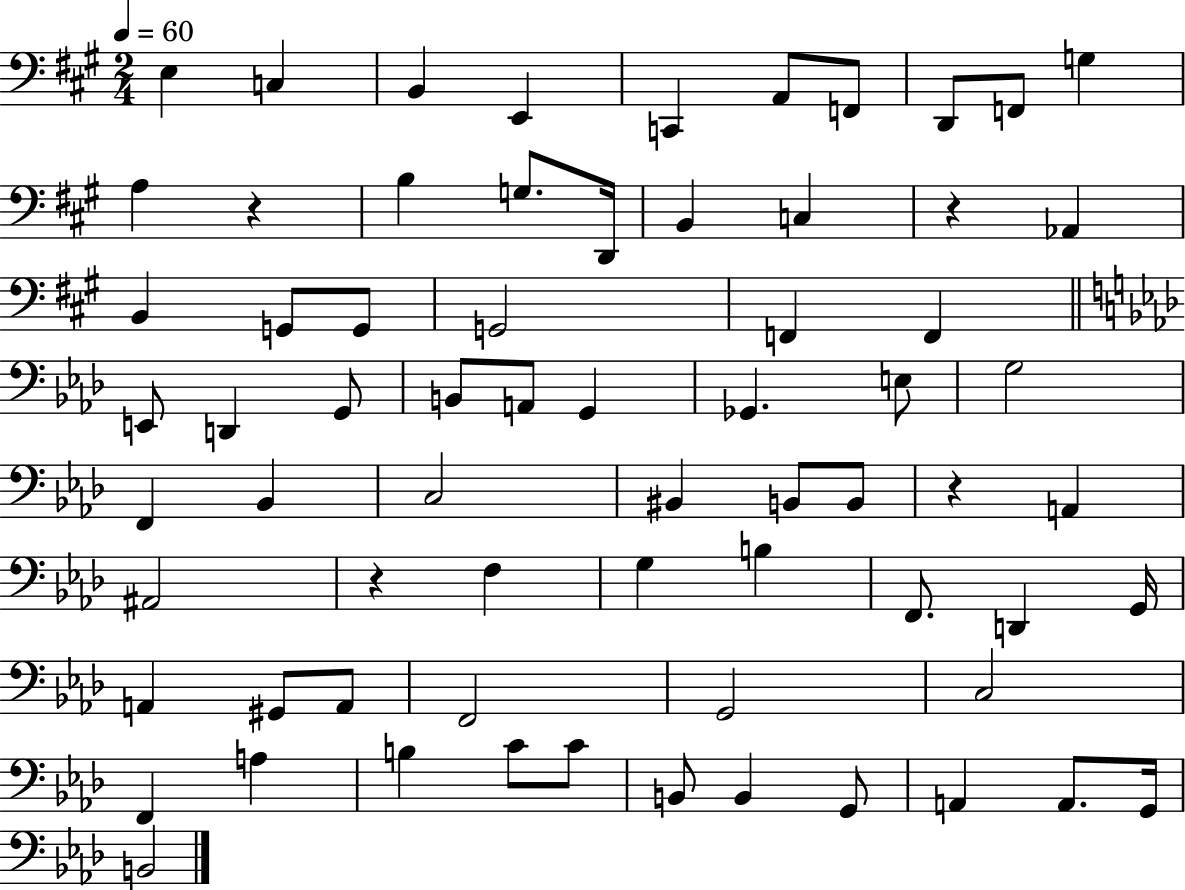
X:1
T:
M:2/4
L:1/8
Q:1/4=60
K:A clef=bass
E,2 =C,2 | B,,2 E,,2 | =C,,2 A,, =F,, | D,, =F,, =G,2 |
A,2 z2 | B,2 =G,3/2 D,,/2 | B,,2 =C,2 | z2 _A,,2 |
B,,2 =G,, =G,, | =G,,4 | =F,,2 =F,,2 ||
K:Fm clef=bass
=E,, =D,,2 G,, | =B,, =A,, G,,2 | _G,,3 =E, | G,4 |
F,,2 B,,2 | C,4 | ^B,,2 =B,, =B,, | z2 =A,,2 |
^A,,4 | z2 F,2 | G,2 =B,2 | F,,3/2 =D,,2 G,,/2 |
=A,,2 ^G,, =A,, | F,,4 | G,,4 | C,4 |
F,,2 =A,2 | =B,2 C C | =B,, =B,,2 G,, | =A,,2 =A,,3/2 G,,/2 |
=B,,4 |]